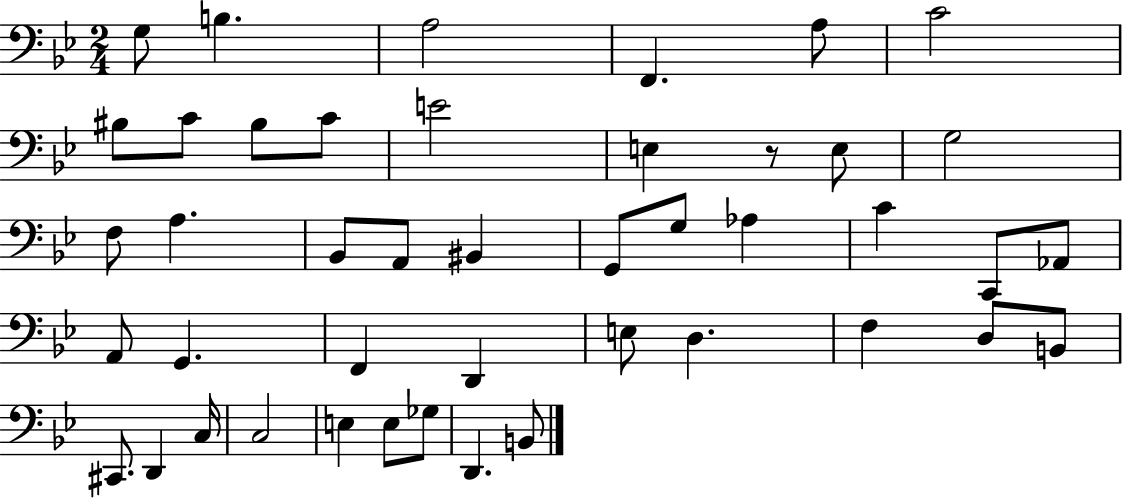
X:1
T:
M:2/4
L:1/8
K:Bb clef=bass
G, =B,3 | A,4 | F,,3 A, | C4 |
^B, C ^B, C | =E4 | =E,2 z =E, | G,4 |
F, A,3 | B,, A,, ^B,,2 | G,, G, _A,2 | C2 C,, _A,, |
A,, G,,3 | F,,2 D,,2 | =E, D,3 | F,2 D, =B,, |
^C,,3/2 D,,2 =C,/2 | C,4 | =E,2 =E, _G, | D,,3 =B,, |]